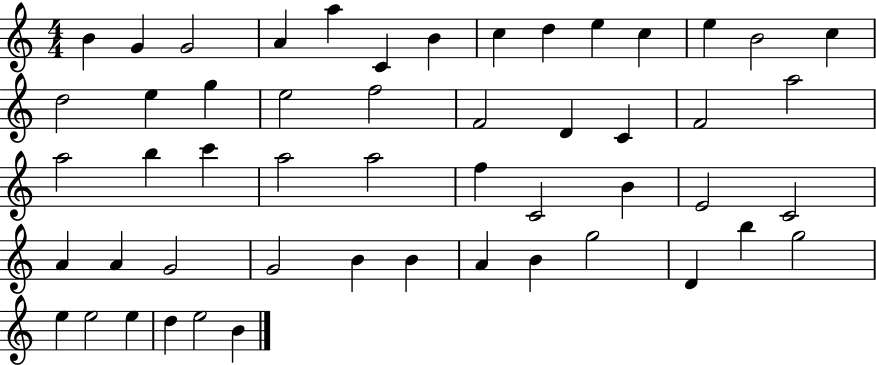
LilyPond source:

{
  \clef treble
  \numericTimeSignature
  \time 4/4
  \key c \major
  b'4 g'4 g'2 | a'4 a''4 c'4 b'4 | c''4 d''4 e''4 c''4 | e''4 b'2 c''4 | \break d''2 e''4 g''4 | e''2 f''2 | f'2 d'4 c'4 | f'2 a''2 | \break a''2 b''4 c'''4 | a''2 a''2 | f''4 c'2 b'4 | e'2 c'2 | \break a'4 a'4 g'2 | g'2 b'4 b'4 | a'4 b'4 g''2 | d'4 b''4 g''2 | \break e''4 e''2 e''4 | d''4 e''2 b'4 | \bar "|."
}